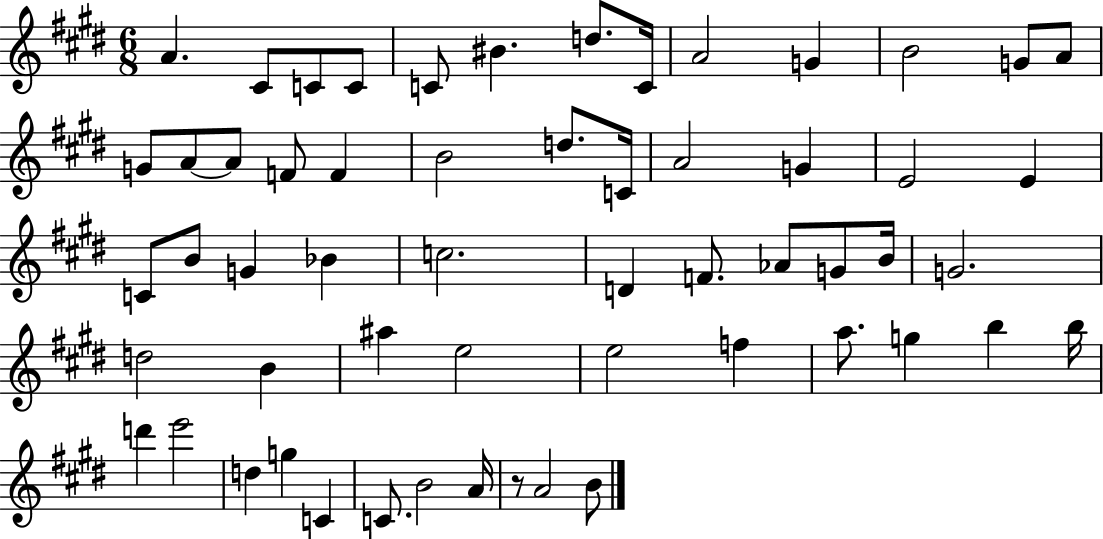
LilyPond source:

{
  \clef treble
  \numericTimeSignature
  \time 6/8
  \key e \major
  a'4. cis'8 c'8 c'8 | c'8 bis'4. d''8. c'16 | a'2 g'4 | b'2 g'8 a'8 | \break g'8 a'8~ a'8 f'8 f'4 | b'2 d''8. c'16 | a'2 g'4 | e'2 e'4 | \break c'8 b'8 g'4 bes'4 | c''2. | d'4 f'8. aes'8 g'8 b'16 | g'2. | \break d''2 b'4 | ais''4 e''2 | e''2 f''4 | a''8. g''4 b''4 b''16 | \break d'''4 e'''2 | d''4 g''4 c'4 | c'8. b'2 a'16 | r8 a'2 b'8 | \break \bar "|."
}